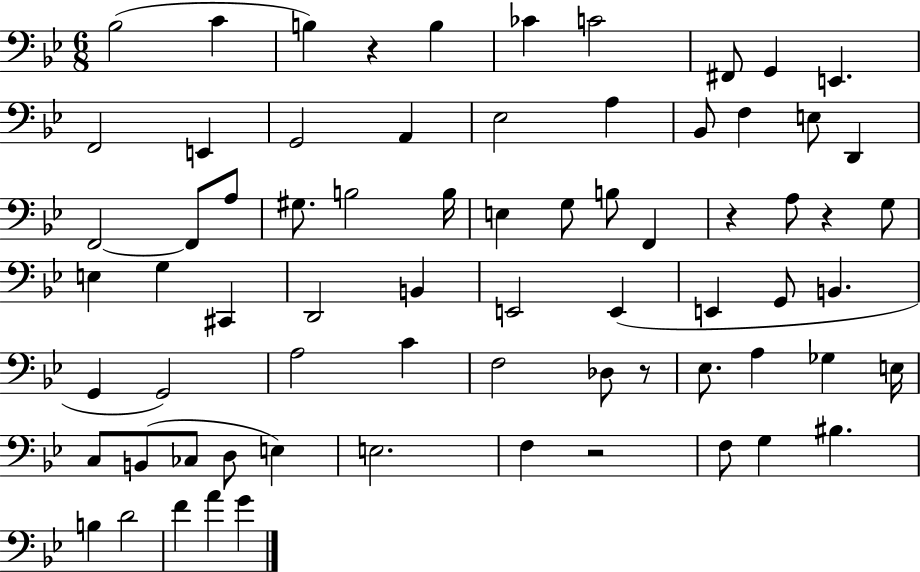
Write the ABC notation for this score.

X:1
T:
M:6/8
L:1/8
K:Bb clef=bass
(B,4 C2 | =B,2) z2 =B,2 | _C2 =C4 | ^F,, G,,2 =E,,3 |
F,,4 =E,,2 | G,,4 A,,2 | E,4 A,2 | B,, F,2 =E, D,,2 |
F,,4- F,, A, | ^G,3/2 =B,4 =B,/2 | =E,2 G, =B, F,,2 | z2 A, z2 G, |
=E,2 G,2 ^C,,2 | D,,4 =B,,2 | =E,,4 (=E,,2 | =E,,2 G,, =B,,3 |
G,,2 G,,4) | A,4 C2 | F,4 _D, z | E,3/2 A,2 _G,2 =E,/2 |
C, (=B,, _C, D, =E,2) | =E,6 | F,2 z4 | F, G,2 ^B,3 |
=B,2 D4 | F2 A2 G2 |]